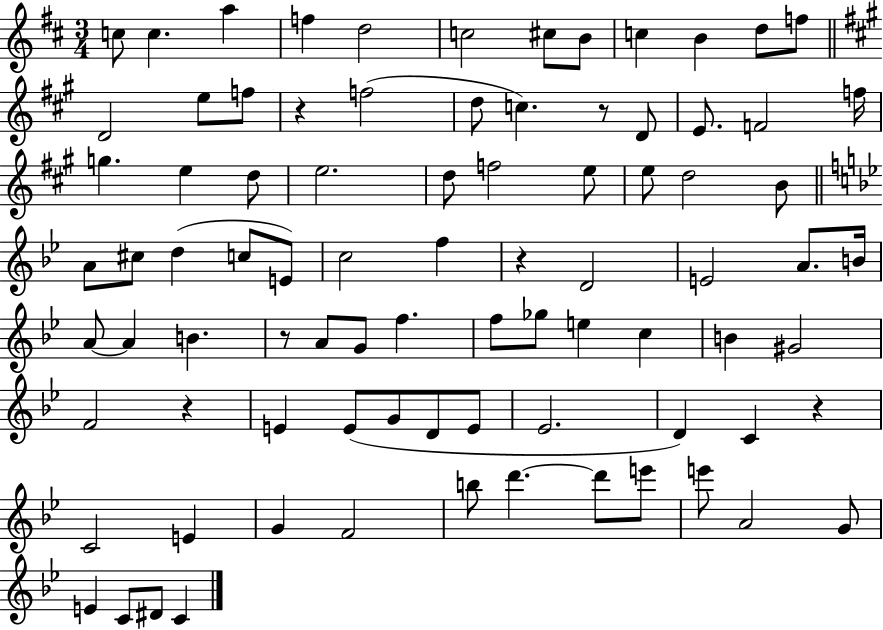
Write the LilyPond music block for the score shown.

{
  \clef treble
  \numericTimeSignature
  \time 3/4
  \key d \major
  c''8 c''4. a''4 | f''4 d''2 | c''2 cis''8 b'8 | c''4 b'4 d''8 f''8 | \break \bar "||" \break \key a \major d'2 e''8 f''8 | r4 f''2( | d''8 c''4.) r8 d'8 | e'8. f'2 f''16 | \break g''4. e''4 d''8 | e''2. | d''8 f''2 e''8 | e''8 d''2 b'8 | \break \bar "||" \break \key bes \major a'8 cis''8 d''4( c''8 e'8) | c''2 f''4 | r4 d'2 | e'2 a'8. b'16 | \break a'8~ a'4 b'4. | r8 a'8 g'8 f''4. | f''8 ges''8 e''4 c''4 | b'4 gis'2 | \break f'2 r4 | e'4 e'8( g'8 d'8 e'8 | ees'2. | d'4) c'4 r4 | \break c'2 e'4 | g'4 f'2 | b''8 d'''4.~ d'''8 e'''8 | e'''8 a'2 g'8 | \break e'4 c'8 dis'8 c'4 | \bar "|."
}